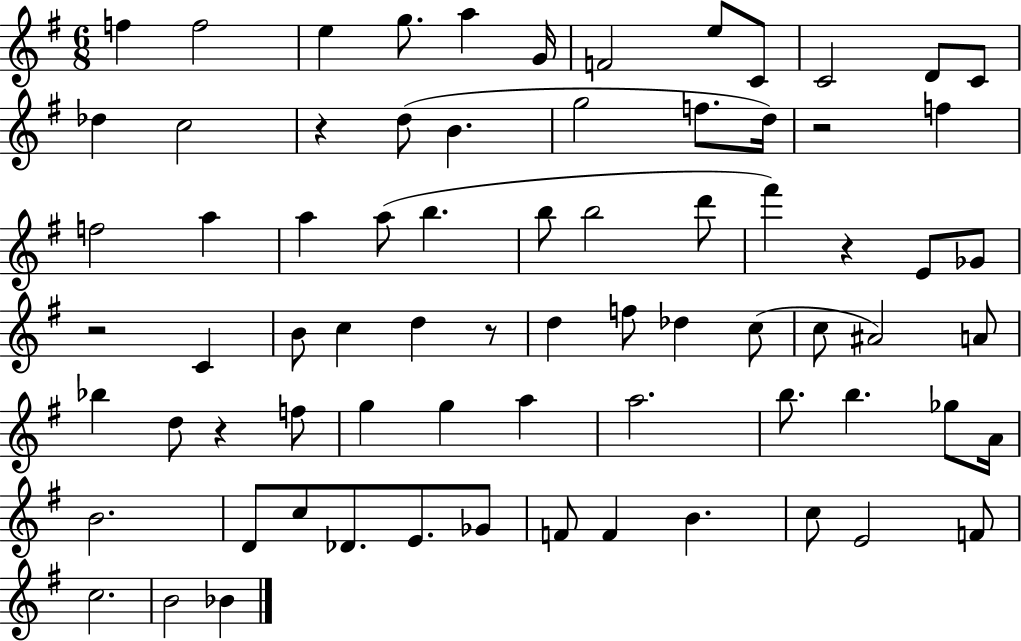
F5/q F5/h E5/q G5/e. A5/q G4/s F4/h E5/e C4/e C4/h D4/e C4/e Db5/q C5/h R/q D5/e B4/q. G5/h F5/e. D5/s R/h F5/q F5/h A5/q A5/q A5/e B5/q. B5/e B5/h D6/e F#6/q R/q E4/e Gb4/e R/h C4/q B4/e C5/q D5/q R/e D5/q F5/e Db5/q C5/e C5/e A#4/h A4/e Bb5/q D5/e R/q F5/e G5/q G5/q A5/q A5/h. B5/e. B5/q. Gb5/e A4/s B4/h. D4/e C5/e Db4/e. E4/e. Gb4/e F4/e F4/q B4/q. C5/e E4/h F4/e C5/h. B4/h Bb4/q